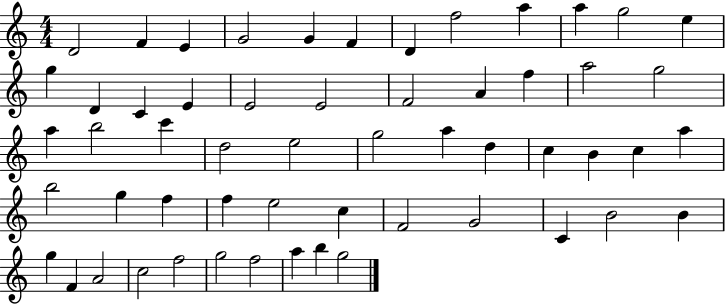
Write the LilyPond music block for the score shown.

{
  \clef treble
  \numericTimeSignature
  \time 4/4
  \key c \major
  d'2 f'4 e'4 | g'2 g'4 f'4 | d'4 f''2 a''4 | a''4 g''2 e''4 | \break g''4 d'4 c'4 e'4 | e'2 e'2 | f'2 a'4 f''4 | a''2 g''2 | \break a''4 b''2 c'''4 | d''2 e''2 | g''2 a''4 d''4 | c''4 b'4 c''4 a''4 | \break b''2 g''4 f''4 | f''4 e''2 c''4 | f'2 g'2 | c'4 b'2 b'4 | \break g''4 f'4 a'2 | c''2 f''2 | g''2 f''2 | a''4 b''4 g''2 | \break \bar "|."
}